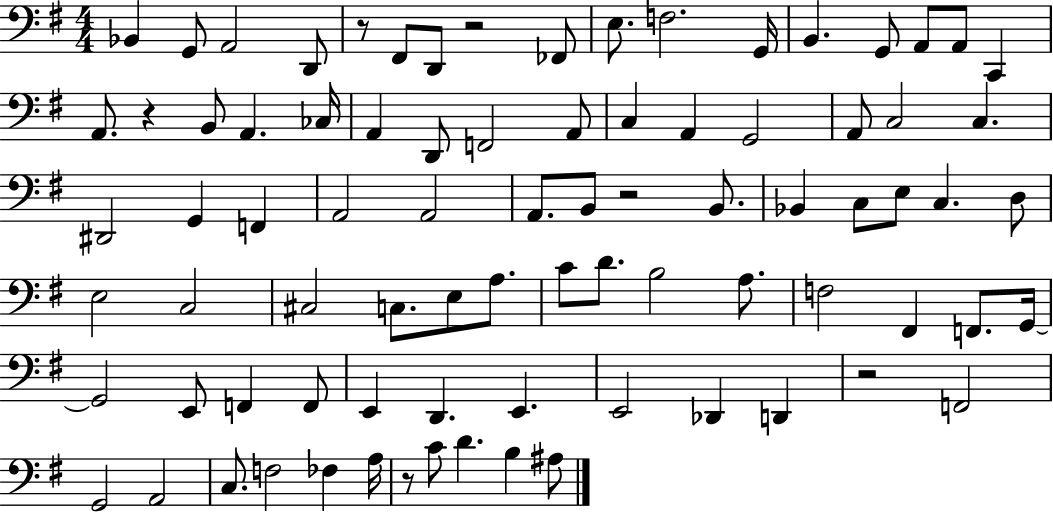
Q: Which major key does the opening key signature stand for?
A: G major